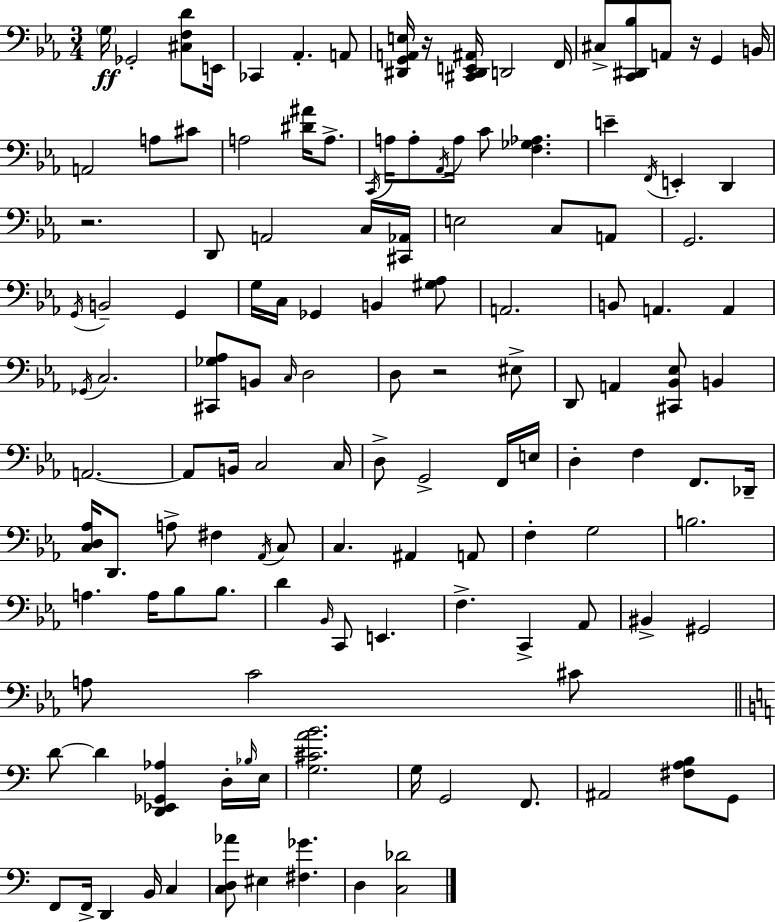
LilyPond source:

{
  \clef bass
  \numericTimeSignature
  \time 3/4
  \key c \minor
  \parenthesize g16\ff ges,2-. <cis f d'>8 e,16 | ces,4 aes,4.-. a,8 | <dis, g, a, e>16 r16 <cis, dis, e, ais,>16 d,2 f,16 | cis8-> <c, dis, bes>8 a,8 r16 g,4 b,16 | \break a,2 a8 cis'8 | a2 <dis' ais'>16 a8.-> | \acciaccatura { c,16 } a16 a8-. \acciaccatura { aes,16 } a16 c'8 <f ges aes>4. | e'4-- \acciaccatura { f,16 } e,4-. d,4 | \break r2. | d,8 a,2 c16 <cis, aes,>16 | e2 c8 a,8 | g,2. | \break \acciaccatura { g,16 } b,2-- g,4 | g16 c16 ges,4 b,4 <gis aes>8 | a,2. | b,8 a,4. a,4 | \break \acciaccatura { ges,16 } c2. | <cis, ges aes>8 b,8 \grace { c16 } d2 | d8 r2 eis8-> | d,8 a,4 <cis, bes, ees>8 b,4 | \break a,2.~ | a,8 b,16 c2 c16 | d8-> g,2-> f,16 e16 | d4-. f4 f,8. des,16-- | \break <c d aes>16 d,8. a8-> fis4 \acciaccatura { aes,16 } c8 | c4. ais,4 a,8 | f4-. g2 | b2. | \break a4. a16 bes8 bes8. | d'4 \grace { bes,16 } c,8 e,4. | f4.-> c,4-> aes,8 | bis,4-> gis,2 | \break a8 c'2 cis'8 | \bar "||" \break \key c \major d'8~ d'4 <d, ees, ges, aes>4 d16-. \grace { bes16 } e16 | <g cis' a' b'>2. | g16 g,2 f,8. | ais,2 <fis a b>8 g,8 | \break f,8 f,16-> d,4 b,16 c4 | <c d aes'>8 eis4 <fis ges'>4. | d4 <c des'>2 | \bar "|."
}